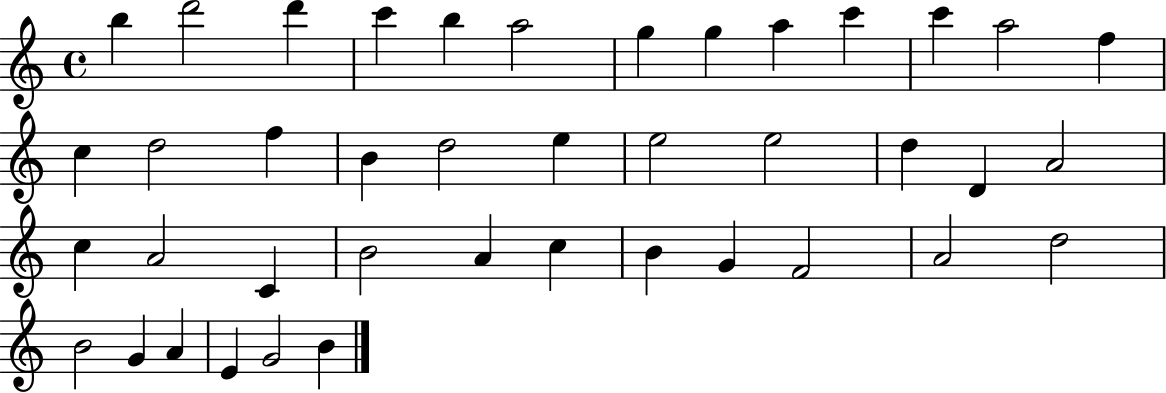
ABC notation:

X:1
T:
M:C
L:1/8
K:C
b2 d'4 d'2 | c'2 b2 a4 | g2 g2 a2 c'2 | c'2 a4 f2 |
c2 d4 f2 | B2 d4 e2 | e4 e4 | d2 D2 A4 |
c2 A4 C2 | B4 A2 c2 | B2 G2 F4 | A4 d4 |
B4 G2 A2 | E2 G4 B2 |]